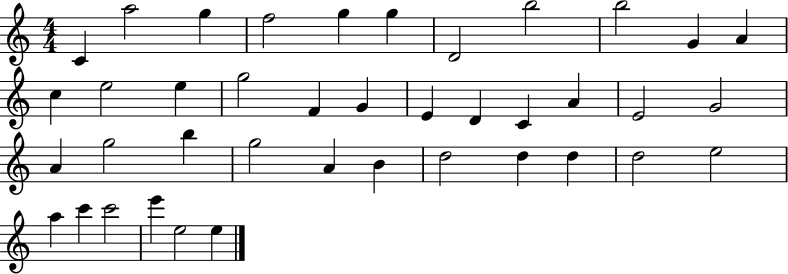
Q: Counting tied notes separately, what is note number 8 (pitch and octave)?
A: B5